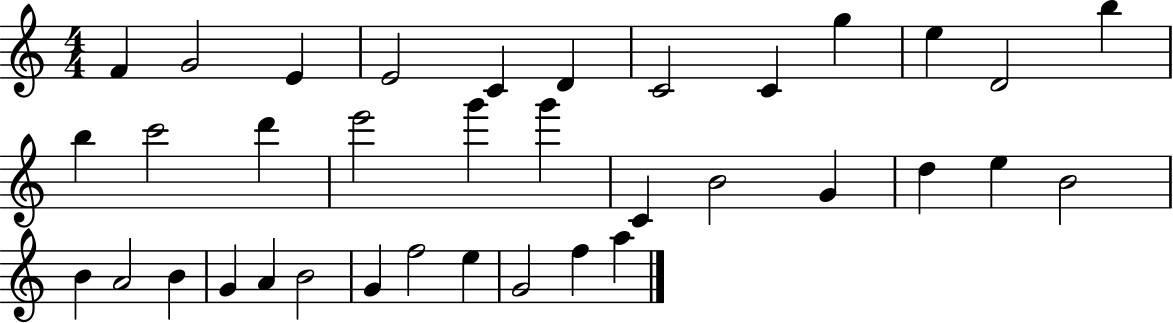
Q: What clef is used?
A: treble